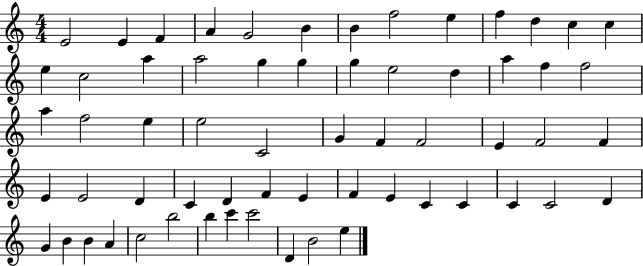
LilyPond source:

{
  \clef treble
  \numericTimeSignature
  \time 4/4
  \key c \major
  e'2 e'4 f'4 | a'4 g'2 b'4 | b'4 f''2 e''4 | f''4 d''4 c''4 c''4 | \break e''4 c''2 a''4 | a''2 g''4 g''4 | g''4 e''2 d''4 | a''4 f''4 f''2 | \break a''4 f''2 e''4 | e''2 c'2 | g'4 f'4 f'2 | e'4 f'2 f'4 | \break e'4 e'2 d'4 | c'4 d'4 f'4 e'4 | f'4 e'4 c'4 c'4 | c'4 c'2 d'4 | \break g'4 b'4 b'4 a'4 | c''2 b''2 | b''4 c'''4 c'''2 | d'4 b'2 e''4 | \break \bar "|."
}